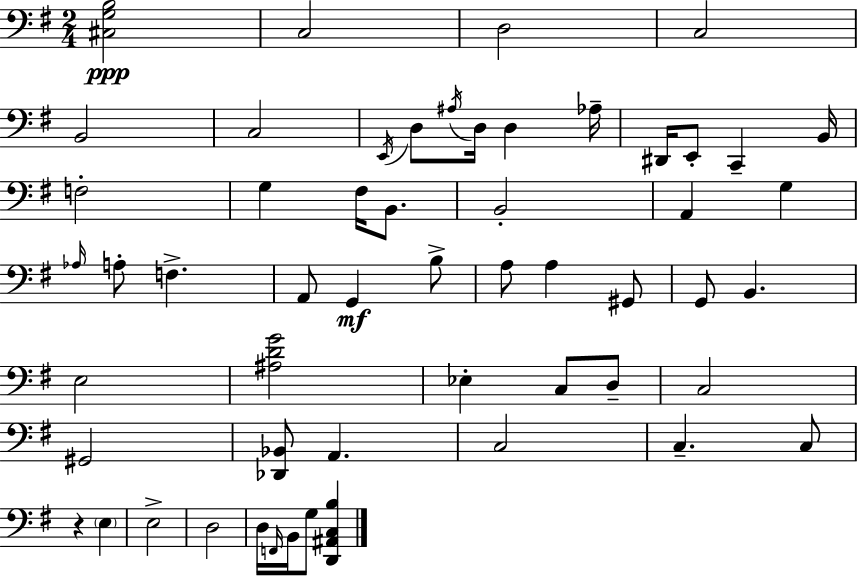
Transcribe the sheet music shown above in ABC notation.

X:1
T:
M:2/4
L:1/8
K:G clef=bass
!ppp![^C,G,B,]4 | C,4 | D,4 | C,4 |
B,,4 | C,4 | {/E,,/2} D, {/^A,/2} D,/2 D,2 !tenuto!_A,/2 | ^D,,/2 .E,, !tenuto!C,,2 B,,/2 |
.=F,4 | G,2 F,/2 B,,3/2 | .B,,4 | A,,2 G,2 |
{_A,/2} .=A, !accent!=F,3 | A,, !mf!G,,2 !accent!B, | A, A,2 ^G,, | G,, B,,3 |
E,4 | [^A,DG]4 | ._E,2 C, !tenuto!D, | C,4 |
^G,,4 | [_D,,_B,,] A,,3 | C,4 | !tenuto!C,3 C, |
z2 E,2 | !accent!E,4 | D,4 | D,/2 {=F,,/2} B,,/2 G, [D,,^A,,C,B,]2 |]